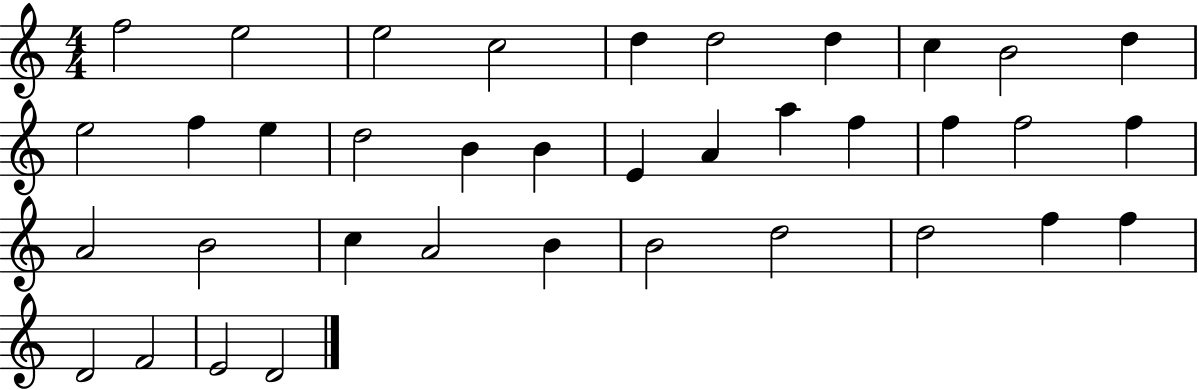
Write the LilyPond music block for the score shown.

{
  \clef treble
  \numericTimeSignature
  \time 4/4
  \key c \major
  f''2 e''2 | e''2 c''2 | d''4 d''2 d''4 | c''4 b'2 d''4 | \break e''2 f''4 e''4 | d''2 b'4 b'4 | e'4 a'4 a''4 f''4 | f''4 f''2 f''4 | \break a'2 b'2 | c''4 a'2 b'4 | b'2 d''2 | d''2 f''4 f''4 | \break d'2 f'2 | e'2 d'2 | \bar "|."
}